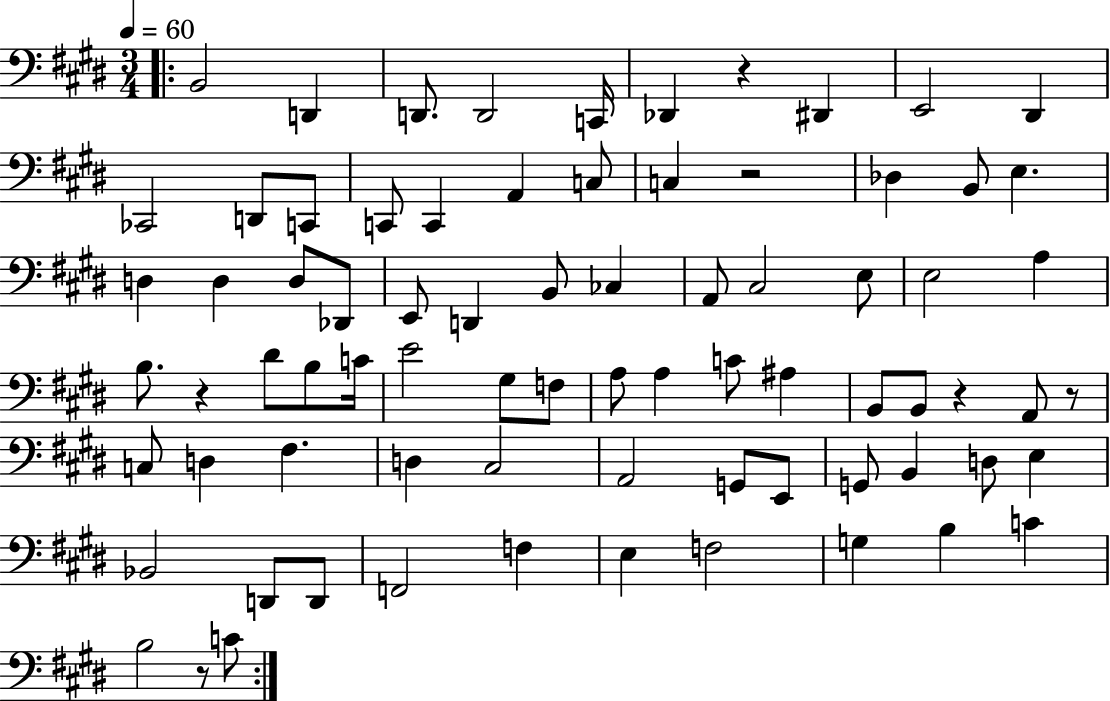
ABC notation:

X:1
T:
M:3/4
L:1/8
Q:1/4=60
K:E clef=bass
|: B,,4 =D,,2 | =D,,3/2 =D,,4 =C,,/2 | _D,,2 z2 ^D,,2 | E,,4 D,,2 |
_C,,4 =D,, =C,, | =C,, =C,,2 A,,2 =C, | =C,2 z4 | _D,2 B,, E,3 |
=D,2 =D,2 =D, _D,, | E,, =D,,2 B,, _C,2 | A,, C,4 E, | E,4 A,2 |
B,3/2 z2 D B, =C/2 | E4 G, =F, | A, A,2 =C ^A,2 | B,, B,, z2 A,, z |
=C, =D,2 F,3 | =D,2 C,4 | A,,4 =G,, E,, | =G,, B,,2 =D, E,2 |
_B,,4 =D,, =D,, | =F,,4 =F,2 | E,2 =F,4 | =G,2 B,2 =C2 |
B,4 z =C :|